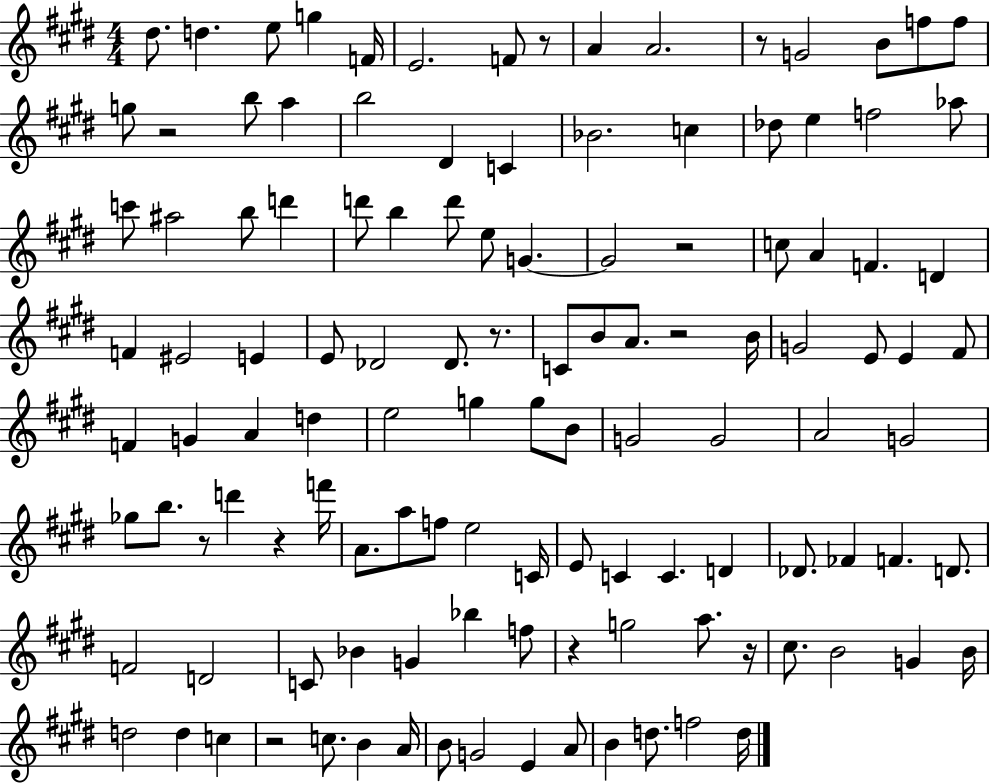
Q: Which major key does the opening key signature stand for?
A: E major